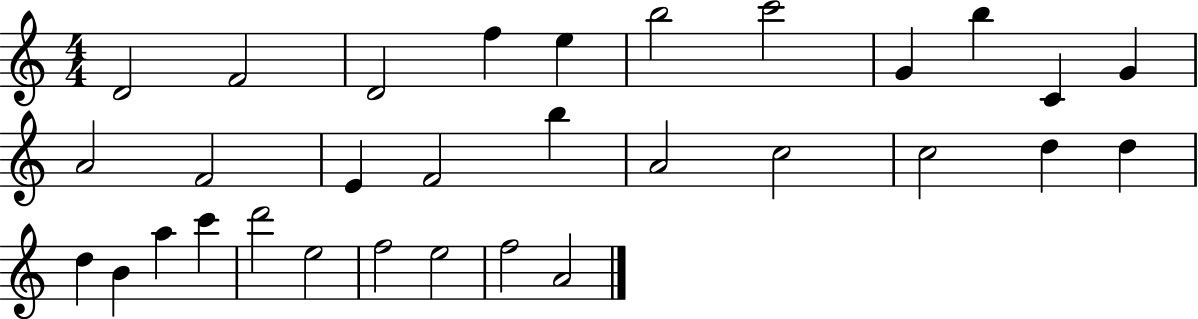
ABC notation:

X:1
T:
M:4/4
L:1/8
K:C
D4 F4 | D4 f2 e2 | b4 c'4 | G2 b2 C2 G2 |
A4 F4 | E2 F4 b2 | A4 c4 | c4 d2 d2 |
d2 B2 a2 c'2 | d'4 e4 | f4 e4 | f4 A4 |]